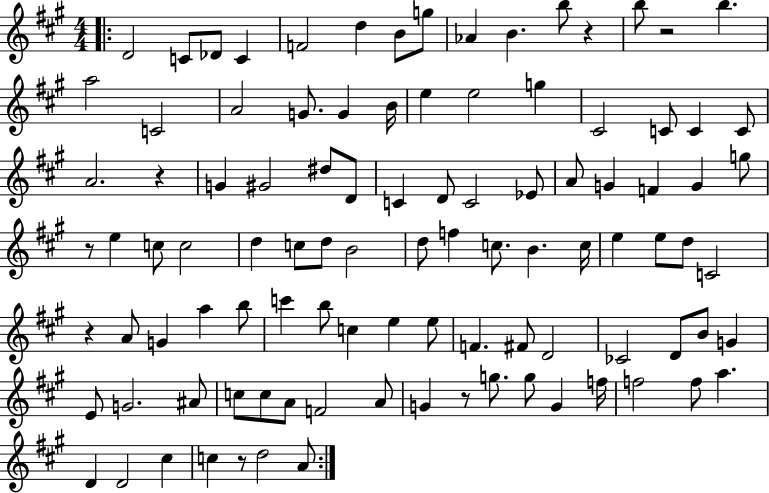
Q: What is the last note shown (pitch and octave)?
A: A4